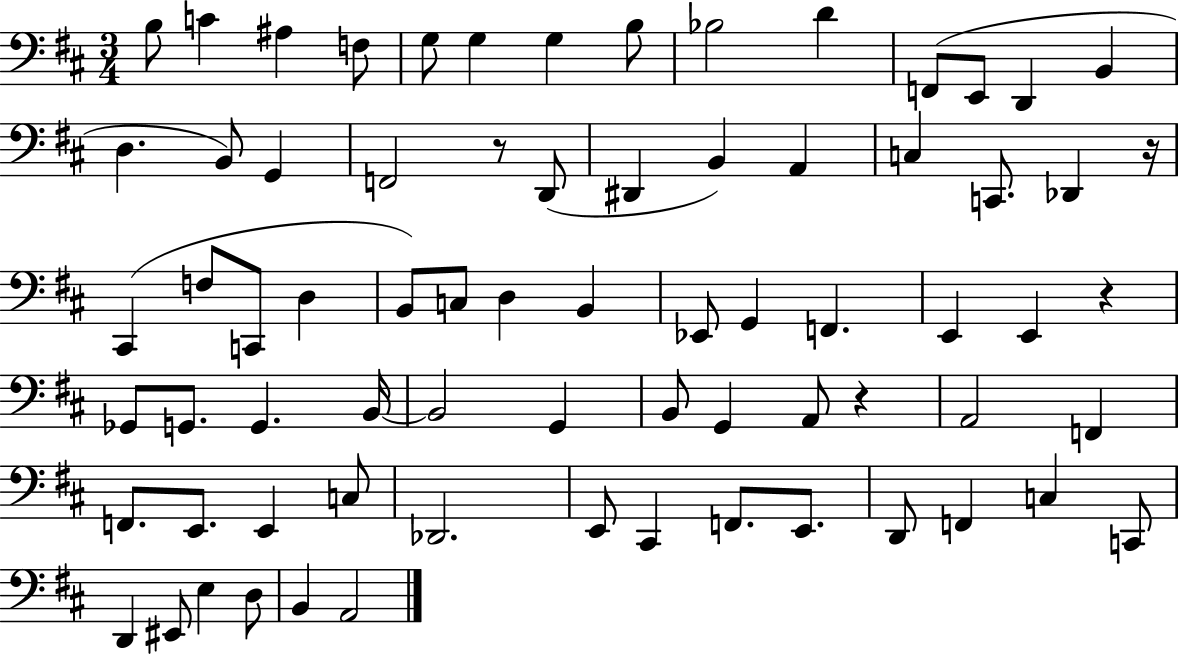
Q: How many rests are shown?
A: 4